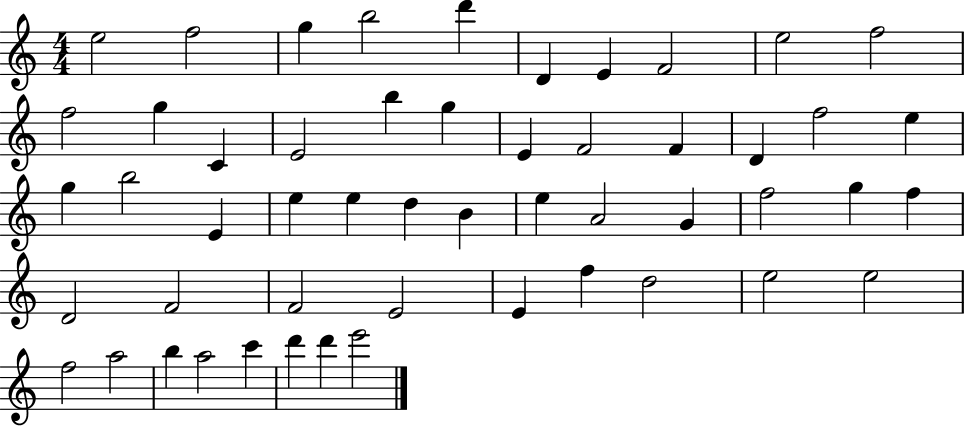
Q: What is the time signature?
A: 4/4